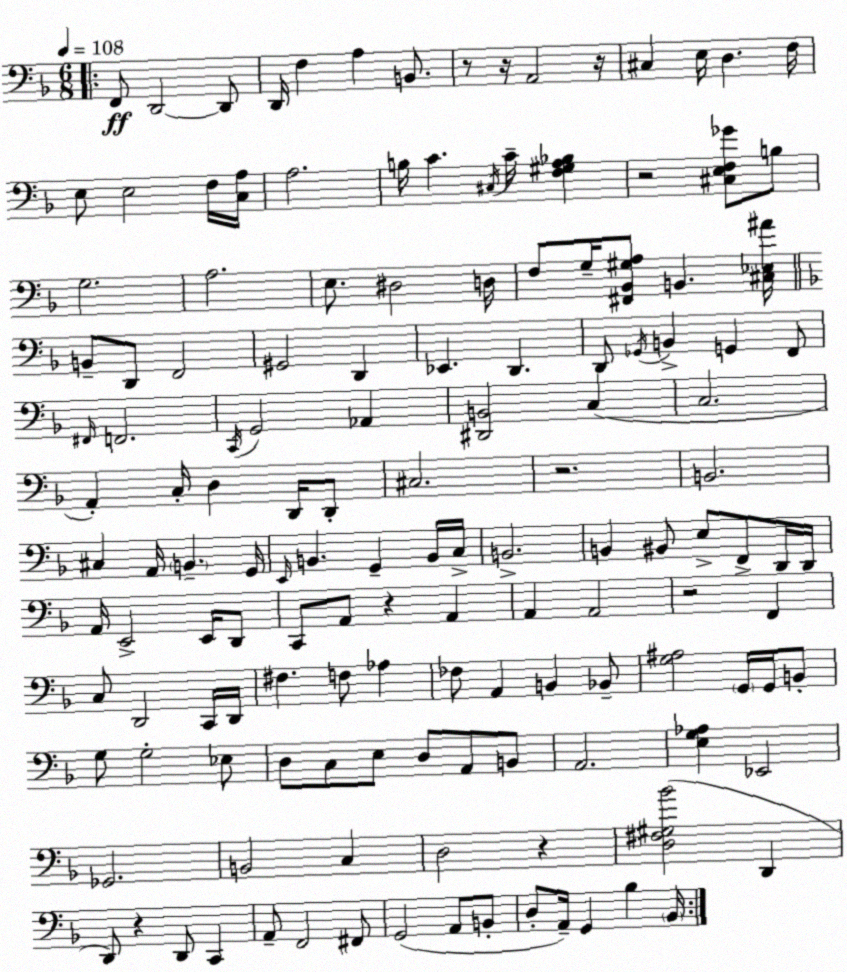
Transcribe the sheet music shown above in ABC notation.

X:1
T:
M:6/8
L:1/8
Q:1/4=108
K:Dm clef=bass
|: !ff!F,, D,,4- D,, | D,,/2 F,2 A,2 =B,,3/2 | z z/2 A,,4 z/2 | ^C,2 E,/2 D,3 F,/2 |
E, E,4 F,/2 [C,A,]/2 | A,6 | =B,/2 C3 {/^C,/2} !tenuto!=C/2 [F,^G,A,_B,]2 | z4 [^C,E,F,_G] =B, |
G,6 | A,6 | E,3/2 ^D,4 =D,/2 | F, !tenuto!G,/2 [^F,,B,,^G,A,] =B,,3 [^C,_E,^A]/2 ||
K:F clef=bass
!tenuto!=B,, D,, F,,4 | ^G,,4 D,,2 | _E,,3 D,,3 | D,, {/_G,,/2} !accent!=B,,2 =G,,2 F,, |
{^F,,/2} =F,,6 | {/C,,/2} G,,4 _A,,2 | [^D,,=B,,]4 (C,2 | C,6 |
.A,,2) .C,/2 D,2 D,,/2 .D,, | ^C,6 | z6 | =B,,6 |
^C,2 A,,/2 !tenuto!=B,,3 G,,/2 | {E,,/2} =B,,3 !tenuto!G,,2 =B,,/2 !accent!C,/2 | !accent!=B,,6 | =B,,2 ^B,, !accent!E, !accent!F,, D,,/2 D,,/2 |
A,,/2 !accent!E,,4 E,,/2 D,, | C,, A,, z2 A,,2 | A,,2 A,,4 | z4 F,,2 |
C, D,,4 C,,/2 D,,/2 | ^F,3 =F, _A,2 | _F, A,,2 =B,,2 !tenuto!_B,, | [G,^A,]4 G,,/2 G,,/2 .=B,, |
G, .G,4 _E, | D, C, E, D, A,, =B,, | A,,6 | [E,G,_A,]2 _E,,4 |
_G,,6 | =B,,4 C,2 | D,4 z2 | ([D,^F,^G,B]4 D,,2 |
D,,) z2 D,, C,,2 | !tenuto!A,, F,,4 ^F,, | (G,,4 A,, .=B,, | .D, !tenuto!A,,/2) G,,2 B,2 B,,/2 :|